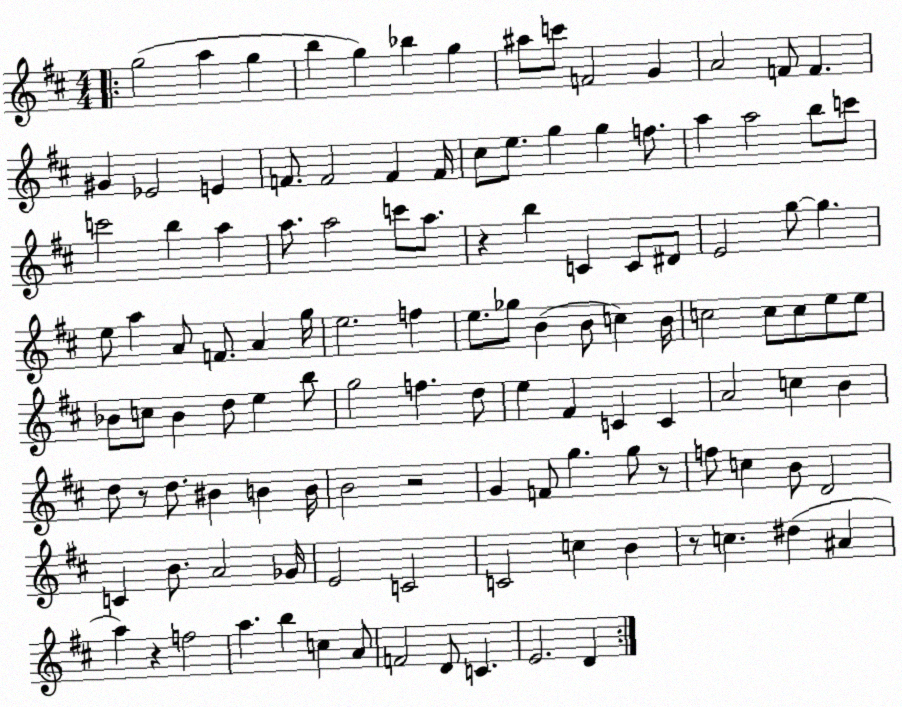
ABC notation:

X:1
T:
M:4/4
L:1/8
K:D
|: (g4 a2 g2 | b2 g2) _b2 g2 | ^a =c' =F4 G2 | A4 =F =F3 |
^G2 _E4 =E2 | =F3/2 =F4 =F2 =F/2 | c e3/2 g2 g2 =f3/2 | a2 a4 b =c' |
=c'4 b2 a2 | a3/2 a4 =c' a3/2 | z2 b2 =C2 =C ^D | E4 g- g3 |
e a2 A =F3/2 A2 g/2 | e6 =f2 | e3/2 _g (B2 B =c2) B/2 | =c4 =c =c e e |
_B =c _B2 d e2 =b | g4 =f3 d | e2 F2 =C2 =C2 | A4 =c2 B2 |
d z d3/2 ^B2 =B2 =B/2 | B4 z4 | G2 =F g3 g z | =f =c2 B D4 |
=C2 B3/2 A4 _G/2 | E4 =C4 | =C4 =c2 B2 | z =c3 (^d2 ^A2 |
a2) z2 =f4 | a3 b2 =c2 A | =F4 D =C3 | E6 D2 :|